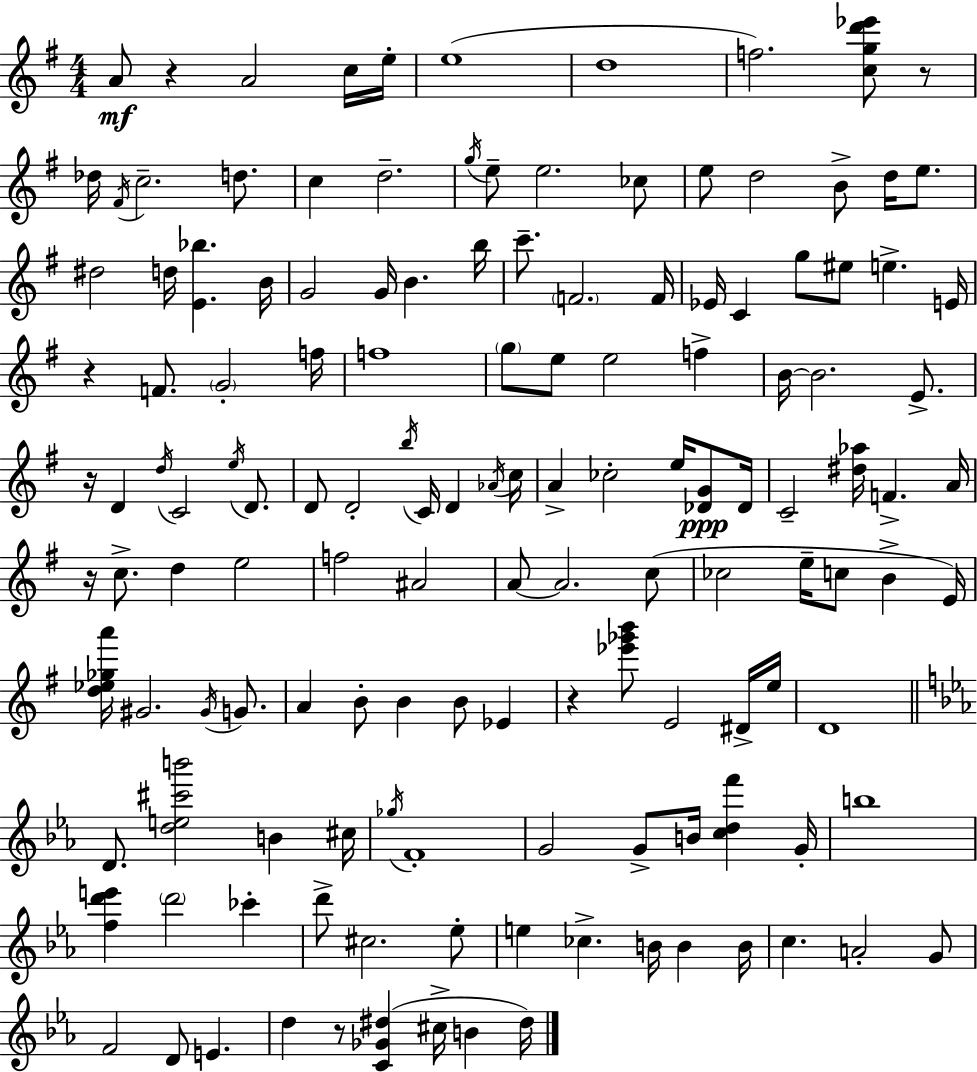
X:1
T:
M:4/4
L:1/8
K:Em
!mf!A z2 A4 c/2 .e/2 | (e8 | d8 | =f6) [cgd'_e'] z |
_d/2 {/F/2} !tenuto!c6 =d3/2 | c2 !tenuto!d6 | {/g/2} !tenuto!e e6 _c | e d4 !accent!B d/2 e3/2 |
^d4 =d/2 [E_b]3 =B/2 | G4 G/2 B3 b/2 | !tenuto!c'3/2 =F6 =F/2 | _E/2 C2 g ^e !accent!=e3 =E/2 |
z2 =F3/2 .G4 =f/2 | =f8 | g e e4 !accent!=f2 | B/2- B6 !accent!E3/2 |
z/2 D2 {/d/2} C4 {/e/2} D3/2 | D .D4 {/b/2} C/2 D2 {/_A/2} c/2 | !accent!A2 ._c4 e/2 !ppp![_DG] _D/2 | !tenuto!C4 [^d_a]/2 !accent!=F3 =A/2 |
z/2 !accent!c3/2 d2 e4 | =f4 ^A4 | A- A6 (c | _c4 !tenuto!e/2 =c !accent!B2 E/2) |
[d_e_ga']/2 ^G6 {/^G/2} =G3/2 | A2 .B B2 B _E2 | z2 [_e'_g'b'] =E4 !accent!^D/2 =e/2 | D8 ||
K:Eb
D3/2 [d=e^c'=b']4 =B2 ^c/2 | {/_g/2} .F8 | G4 !accent!G =B/2 [cdf']2 .G/2 | =b8 |
[fd'=e']2 d'4 ._c'2 | !accent!d' ^c6 .e | =e2 !accent!_c3 =B/2 =B2 =B/2 | c3 .=A4 G |
F4 D =E3 | d2 z ([C_G^d]2 !accent!^c/2 =B2 ^d/2) |]